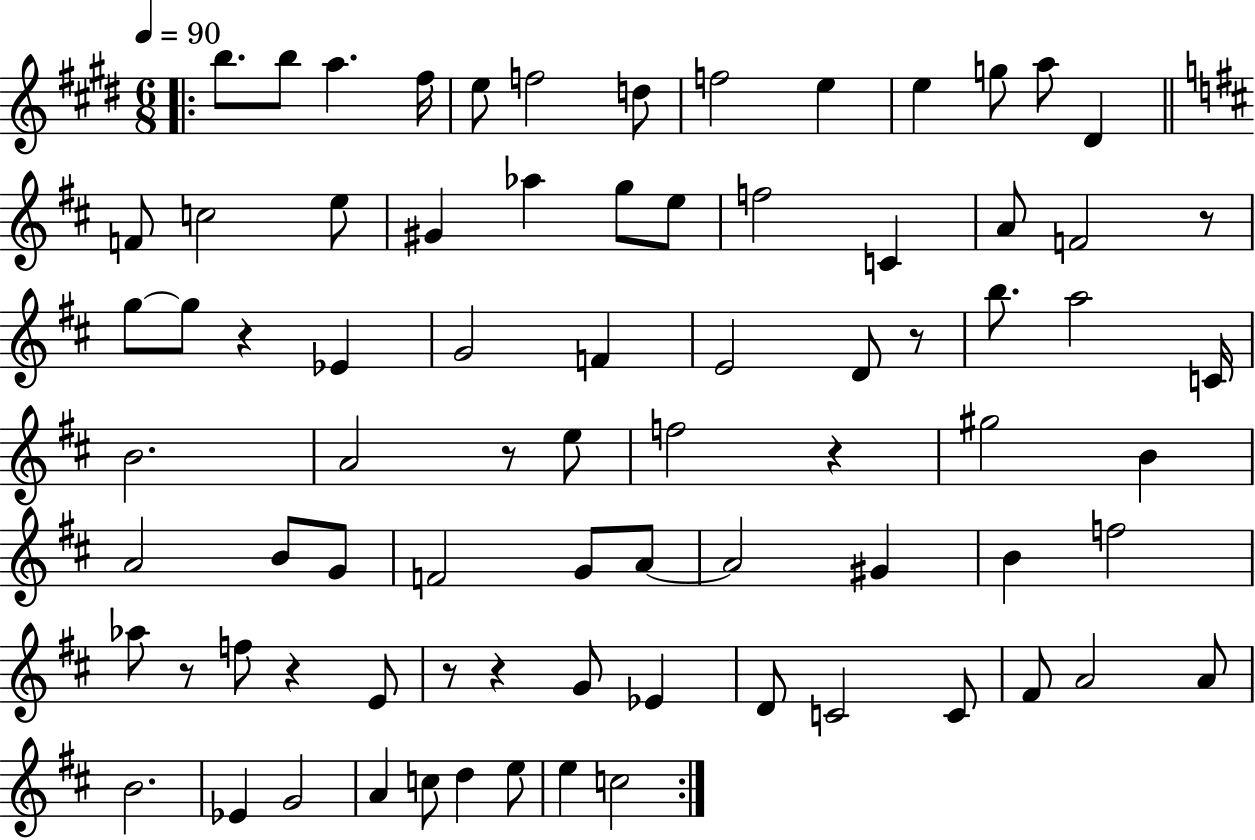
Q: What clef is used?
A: treble